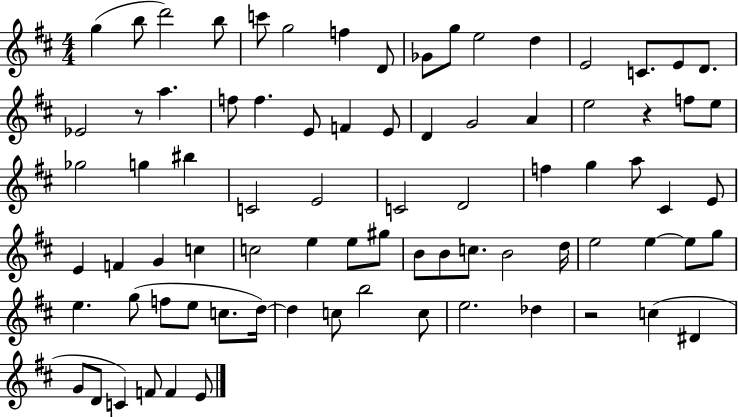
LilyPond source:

{
  \clef treble
  \numericTimeSignature
  \time 4/4
  \key d \major
  g''4( b''8 d'''2) b''8 | c'''8 g''2 f''4 d'8 | ges'8 g''8 e''2 d''4 | e'2 c'8. e'8 d'8. | \break ees'2 r8 a''4. | f''8 f''4. e'8 f'4 e'8 | d'4 g'2 a'4 | e''2 r4 f''8 e''8 | \break ges''2 g''4 bis''4 | c'2 e'2 | c'2 d'2 | f''4 g''4 a''8 cis'4 e'8 | \break e'4 f'4 g'4 c''4 | c''2 e''4 e''8 gis''8 | b'8 b'8 c''8. b'2 d''16 | e''2 e''4~ e''8 g''8 | \break e''4. g''8( f''8 e''8 c''8. d''16~) | d''4 c''8 b''2 c''8 | e''2. des''4 | r2 c''4( dis'4 | \break g'8 d'8 c'4) f'8 f'4 e'8 | \bar "|."
}